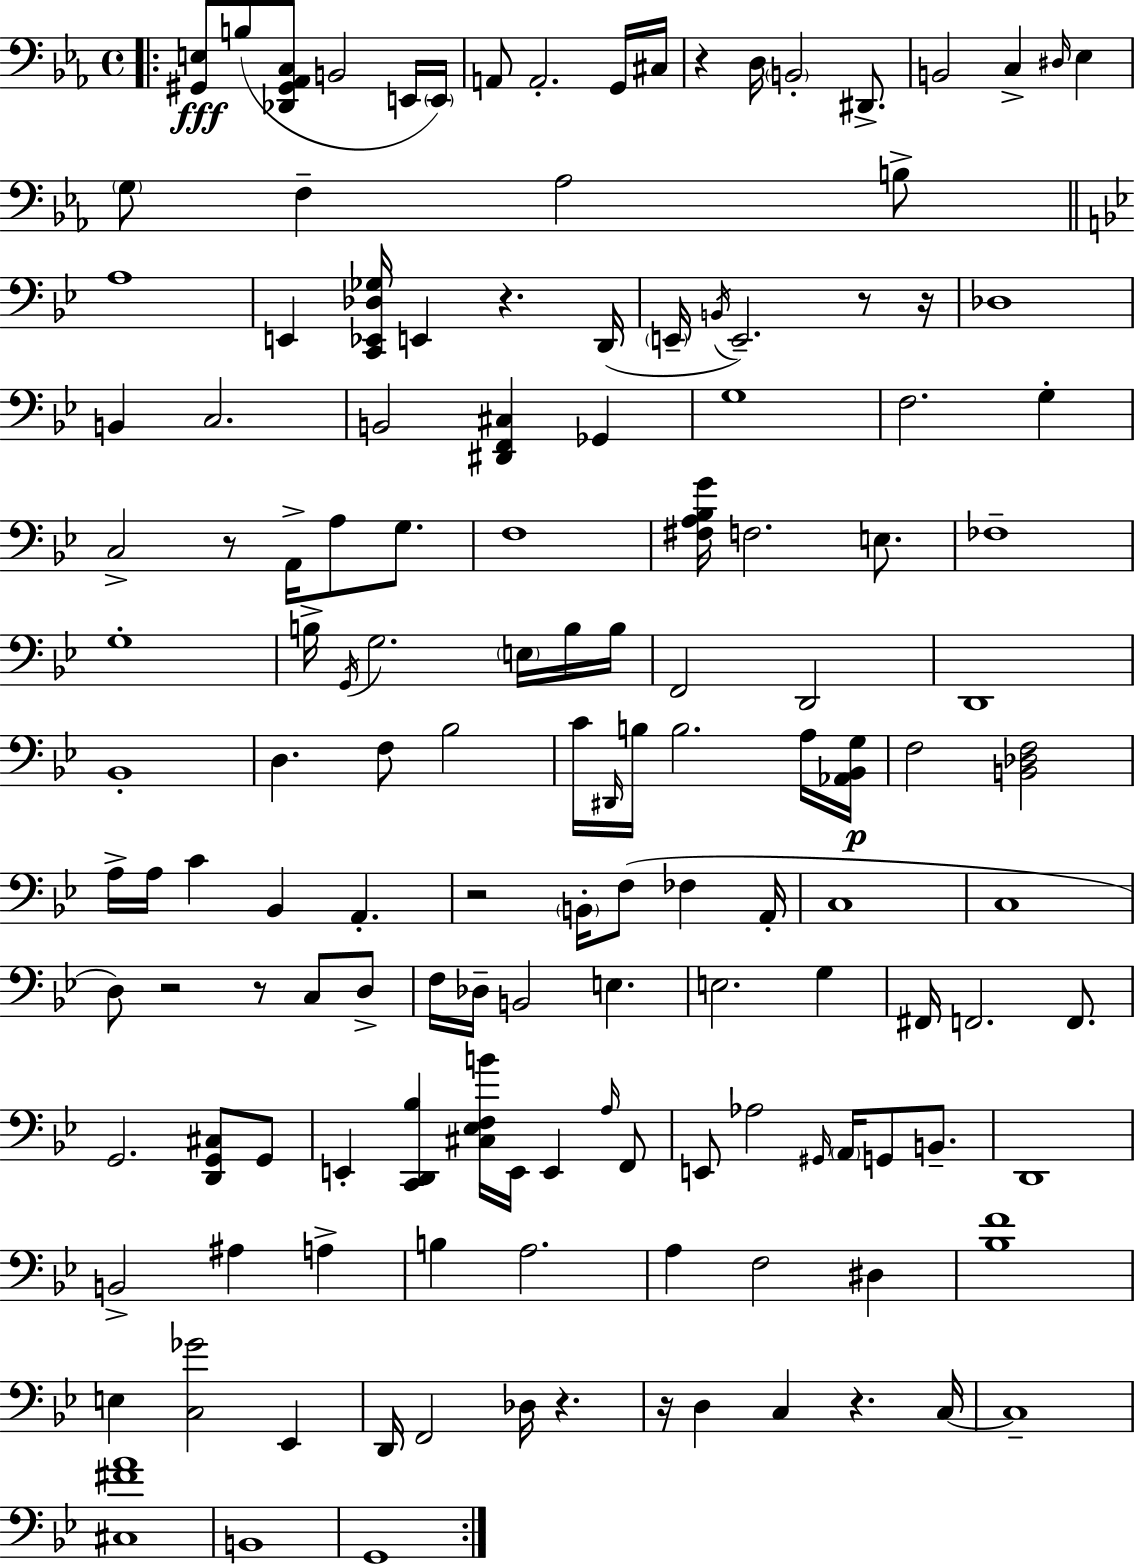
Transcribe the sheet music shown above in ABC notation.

X:1
T:
M:C
L:1/8
K:Eb clef=bass
|: !fff![^G,,=E,] (=B, [_D,,^G,,A,,C,] =B,,4 =E,,/2 =E,,/2) | =A,, .=A,,6 G,,/2 ^C,/2 | z2 D,/2 .=B,,4 !accent!^D,,3/2 | =B,,4 !accent!C,2 {^D,/2} E,2 |
G, !tenuto!F,2 A,4 !accent!=B, ||
K:Bb clef=bass
A,8 | =E,,2 [C,,_E,,_D,_G,]/2 =E,,2 z3 (=D,,/2 | !tenuto!=E,,/2 {/=B,,/2} !tenuto!=E,,6) z z/2 | _D,8 |
=B,,2 C,6 | =B,,4 [^D,,F,,^C,]2 _G,,2 | G,8 | F,6 .G,2 |
!accent!C,4 z !accent!A,,/2 A, G,3/2 | F,8 | [^F,A,B,G]/2 =F,6 =E,3/2 | !tenuto!_F,8 |
.G,8 | !accent!=B,/2 {/G,,/2} G,6 =E,/2 =B,/2 =B,/2 | F,,4 D,,4 | D,,8 |
.B,,8 | D,3 F, B,4 | C/2 {^D,,/2} =B,/2 =B,6 A,/2 !p![_A,,_B,,G,]/2 | F,4 [=B,,_D,F,]4 |
!accent!A,/2 A,/2 C2 B,,2 .A,,3 | z4 .=B,,/2 (F, _F,2 .A,,/2 | C,8 | C,8 |
D,) z4 z C, !accent!D, | F,/2 !tenuto!_D,/2 =B,,4 =E,3 | =E,6 G,2 | ^F,,/2 =F,,6 =F,,3/2 |
G,,6 [D,,G,,^C,] G,, | .=E,,2 [C,,D,,B,]2 [^C,_E,F,=B]/2 =E,,/2 =E,,2 {A,/2} F,, | =E,, _A,4 {^G,,/2} =A,,/2 =G,, !tenuto!=B,,3/2 | D,,8 |
!accent!=B,,4 ^A,2 !accent!=A,2 | =B,2 A,6 | A,2 F,4 ^D,2 | [B,F]8 |
=E,2 [C,_G]4 _E,,2 | D,,/2 F,,4 _D,/2 z3 | z/2 D,2 C,2 z3 C,/2- | !tenuto!C,8 |
[^C,^FA]8 | =B,,8 | G,,8 :|